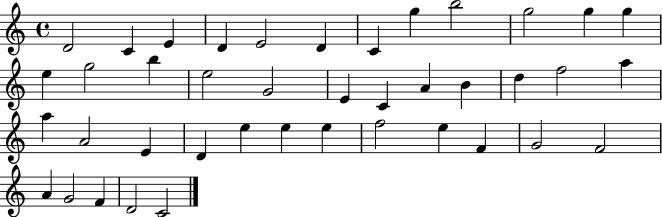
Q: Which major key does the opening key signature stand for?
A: C major